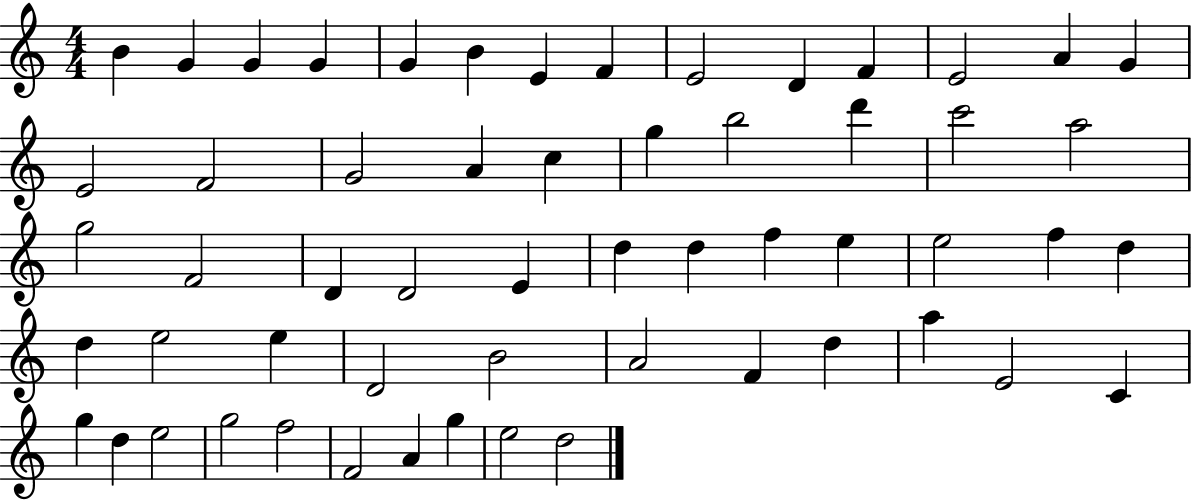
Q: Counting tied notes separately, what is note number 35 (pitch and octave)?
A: F5